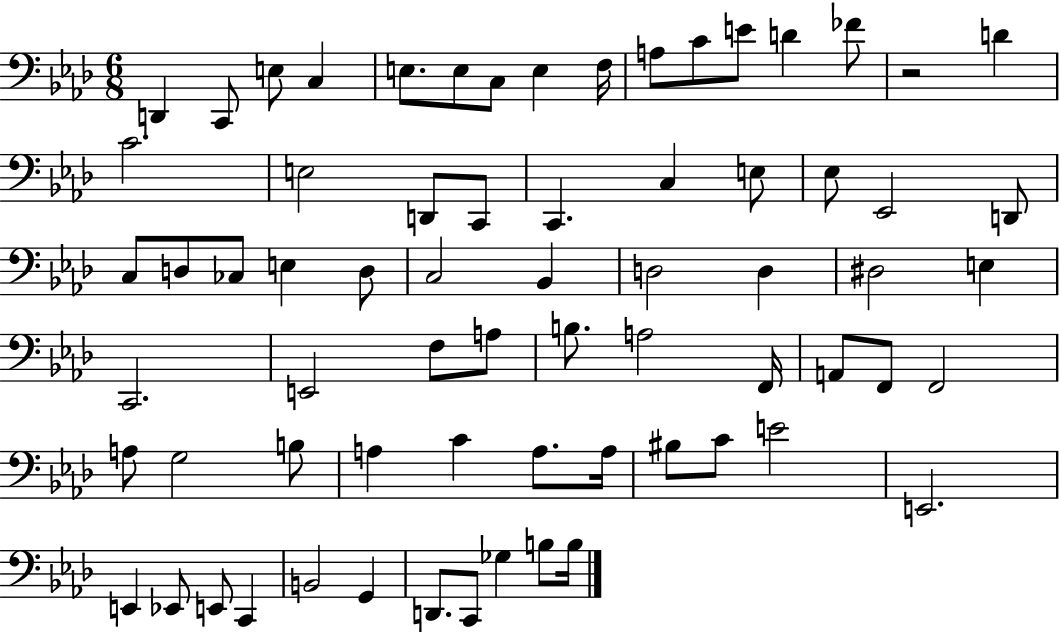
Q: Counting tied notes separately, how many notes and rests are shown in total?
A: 69